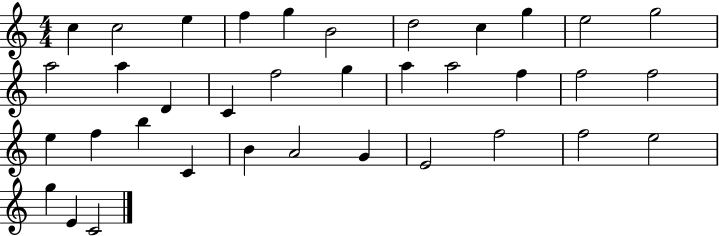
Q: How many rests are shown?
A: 0